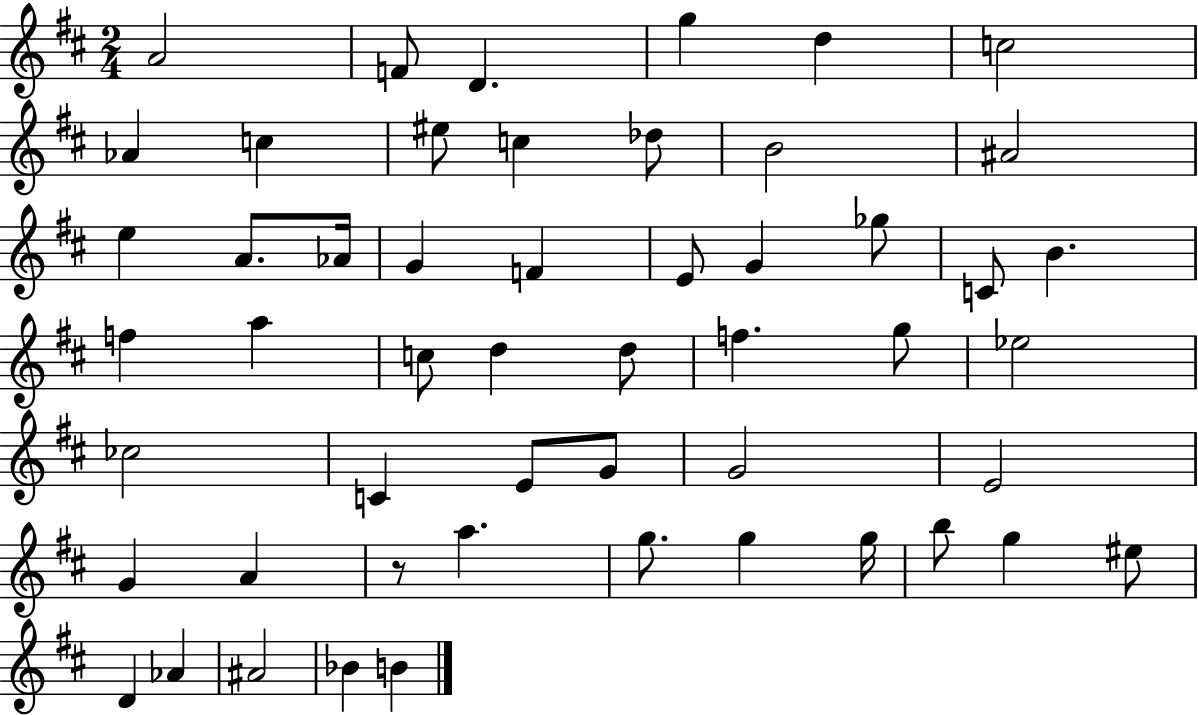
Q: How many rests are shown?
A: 1